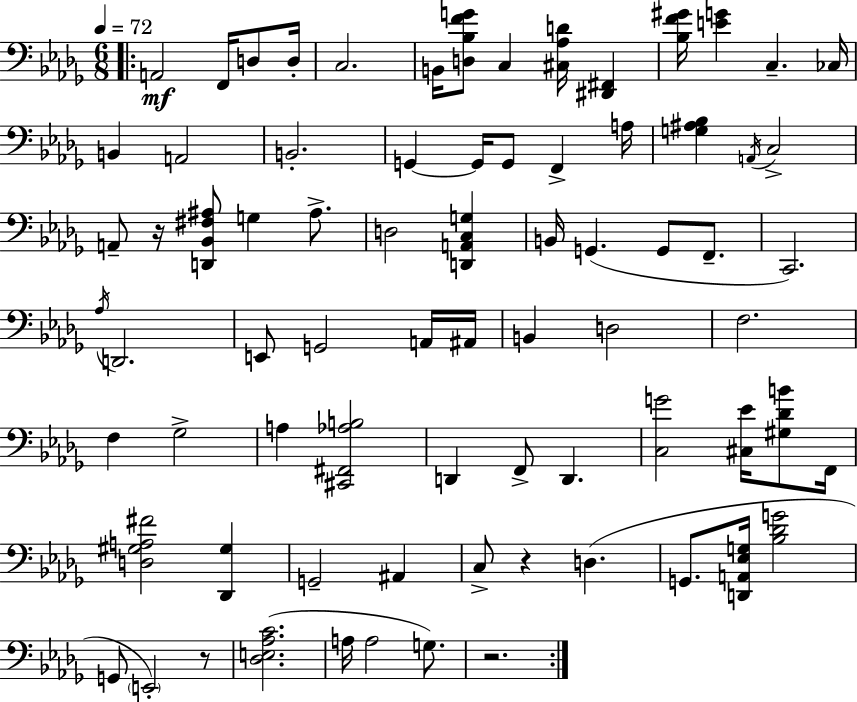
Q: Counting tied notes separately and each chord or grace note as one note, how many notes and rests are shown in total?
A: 75